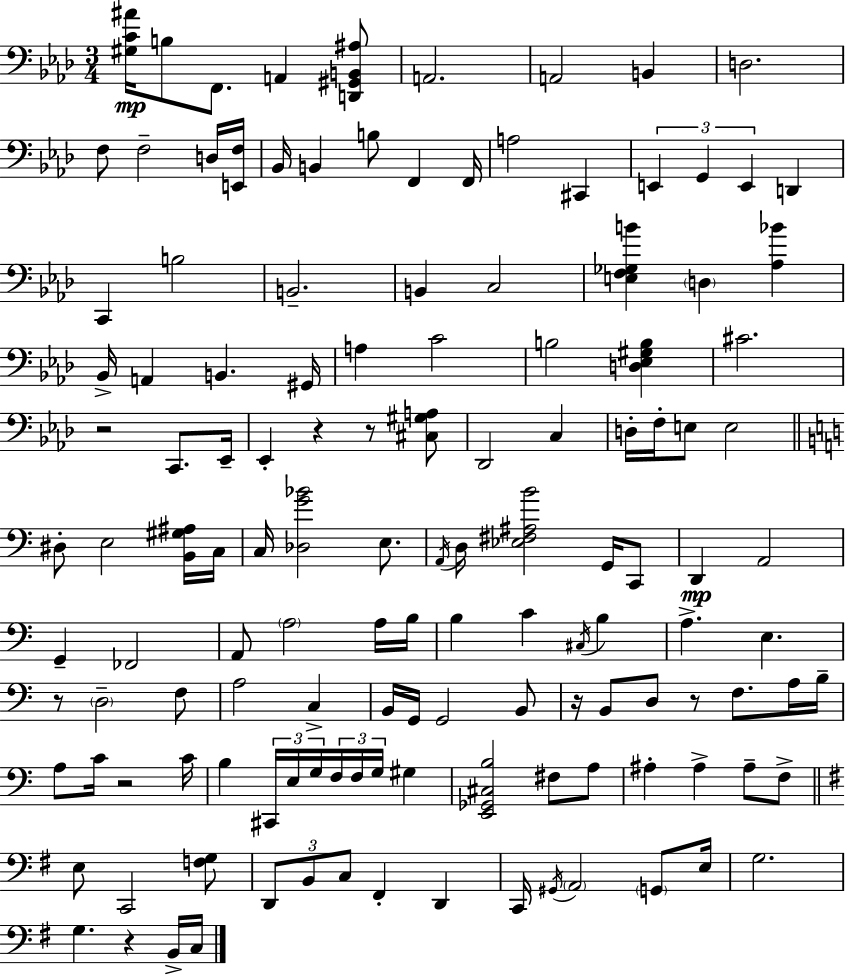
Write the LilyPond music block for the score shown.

{
  \clef bass
  \numericTimeSignature
  \time 3/4
  \key aes \major
  <gis c' ais'>16\mp b8 f,8. a,4 <d, gis, b, ais>8 | a,2. | a,2 b,4 | d2. | \break f8 f2-- d16 <e, f>16 | bes,16 b,4 b8 f,4 f,16 | a2 cis,4 | \tuplet 3/2 { e,4 g,4 e,4 } d,4 | \break c,4 b2 | b,2.-- | b,4 c2 | <e f ges b'>4 \parenthesize d4 <aes bes'>4 | \break bes,16-> a,4 b,4. gis,16 | a4 c'2 | b2 <d ees gis b>4 | cis'2. | \break r2 c,8. ees,16-- | ees,4-. r4 r8 <cis gis a>8 | des,2 c4 | d16-. f16-. e8 e2 | \break \bar "||" \break \key c \major dis8-. e2 <b, gis ais>16 c16 | c16 <des g' bes'>2 e8. | \acciaccatura { a,16 } d16 <ees fis ais b'>2 g,16 c,8 | d,4\mp a,2 | \break g,4-- fes,2 | a,8 \parenthesize a2 a16 b16 | b4 c'4 \acciaccatura { cis16 } b4 | a4.-> e4. | \break r8 \parenthesize d2-- f8 | a2 c4-> | b,16 g,16 g,2 b,8 | r16 b,8 d8 r8 f8. a16 b16-- | \break a8 c'16 r2 c'16 | b4 \tuplet 3/2 { cis,16 e16 g16 } \tuplet 3/2 { f16 f16 g16 } gis4 | <e, ges, cis b>2 fis8 a8 | ais4-. ais4-> ais8-- f8-> | \break \bar "||" \break \key g \major e8 c,2 <f g>8 | \tuplet 3/2 { d,8 b,8 c8 } fis,4-. d,4 | c,16 \acciaccatura { gis,16 } \parenthesize a,2 \parenthesize g,8 e16 | g2. | \break g4. r4 b,16-> c16 | \bar "|."
}